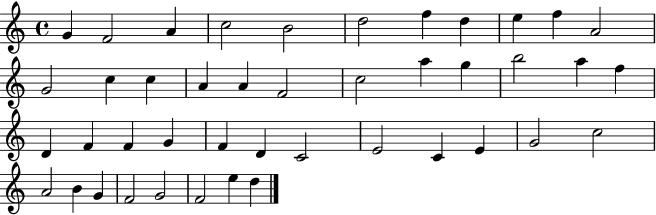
G4/q F4/h A4/q C5/h B4/h D5/h F5/q D5/q E5/q F5/q A4/h G4/h C5/q C5/q A4/q A4/q F4/h C5/h A5/q G5/q B5/h A5/q F5/q D4/q F4/q F4/q G4/q F4/q D4/q C4/h E4/h C4/q E4/q G4/h C5/h A4/h B4/q G4/q F4/h G4/h F4/h E5/q D5/q